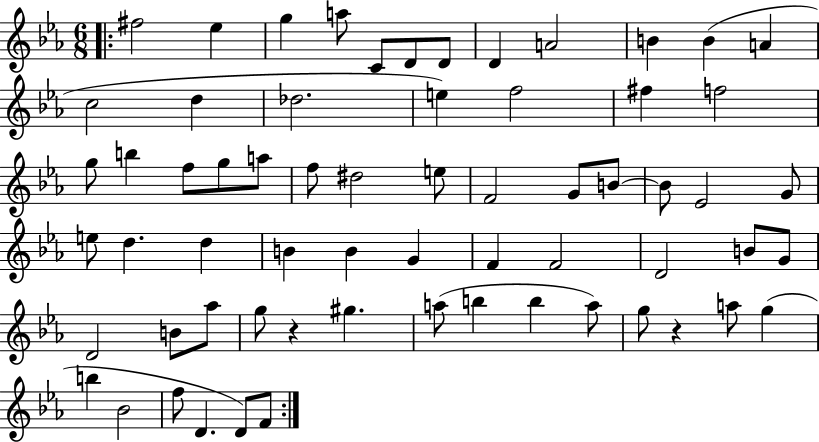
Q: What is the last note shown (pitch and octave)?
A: F4